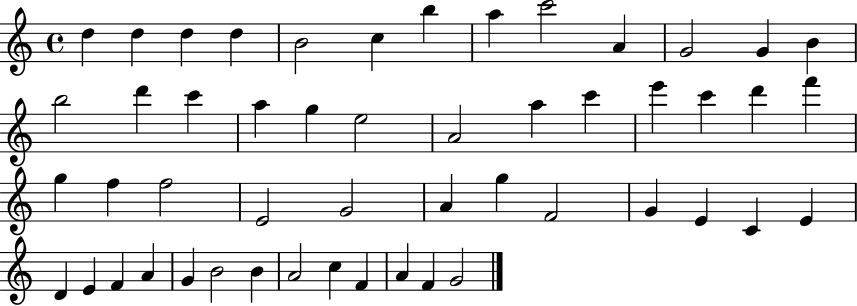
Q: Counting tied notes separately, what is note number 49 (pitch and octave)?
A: A4